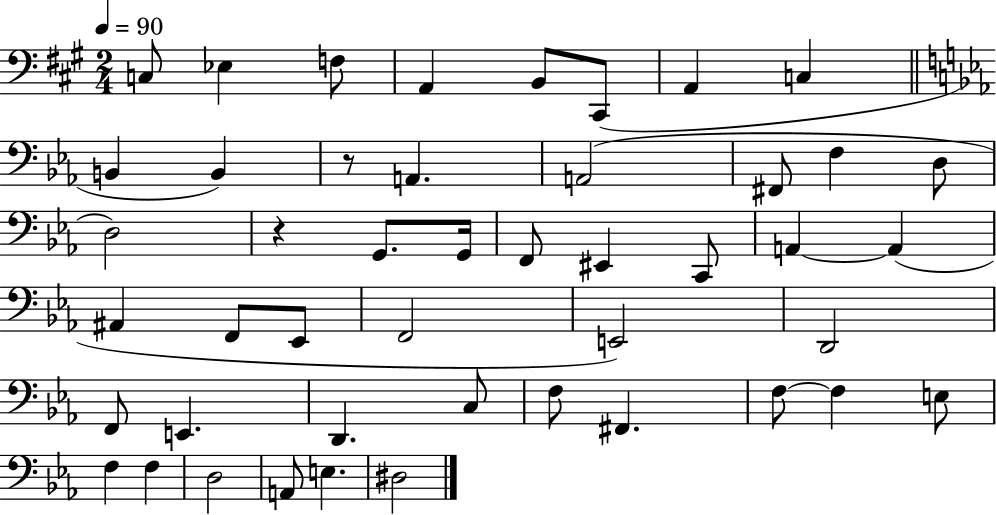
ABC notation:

X:1
T:
M:2/4
L:1/8
Q:1/4=90
K:A clef=bass
=C, _E,2 =F, | A,,2 B,, (C,, | A,,2 =C,2 ||
K:Eb clef=bass
=B,,2 =B,,2) | z =A,,3 | (=A,,4 | ^F,, =F,2 D, |
D,4) | z2 G,,3/2 G,,/2 | F,, ^E,,2 C,, | =A,,2- (=A,,2 |
^A,,2 F,, E,, | F,,4 | =E,,4) | D,,4 |
F,, =E,,3 | D,,3 C, | F, ^F,,3 | F,- F,2 =E, |
F,2 F,2 | D,4 | =A,, =E,3 | ^D,4 |]